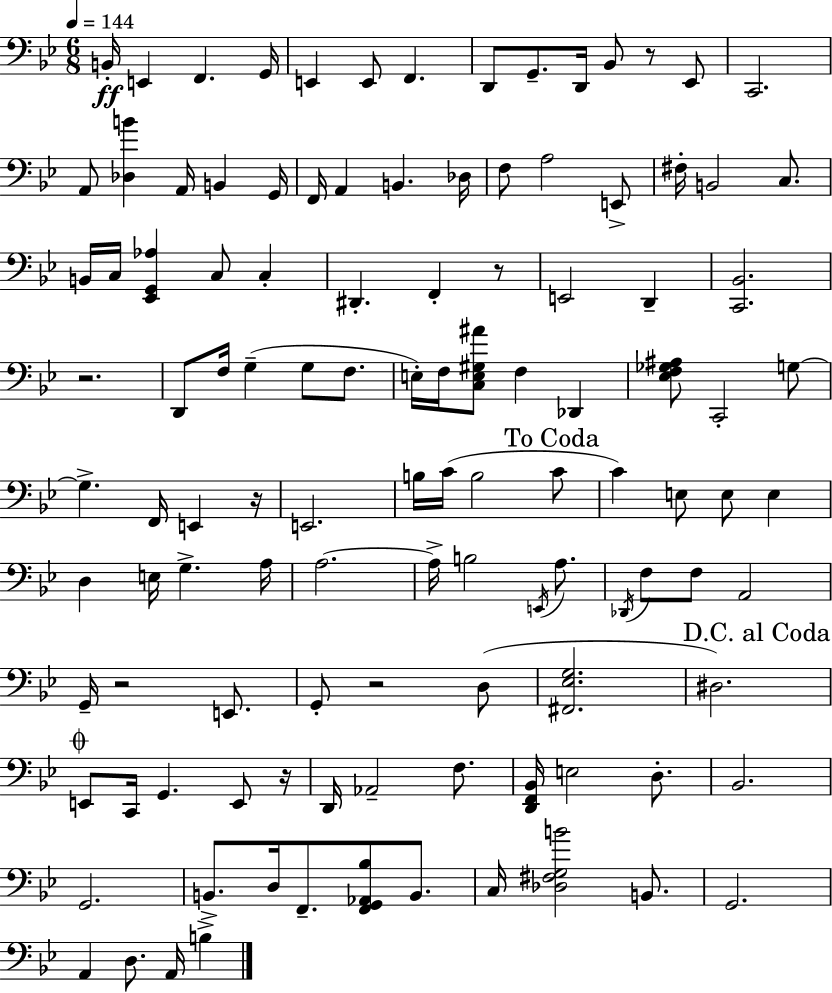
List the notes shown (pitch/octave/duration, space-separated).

B2/s E2/q F2/q. G2/s E2/q E2/e F2/q. D2/e G2/e. D2/s Bb2/e R/e Eb2/e C2/h. A2/e [Db3,B4]/q A2/s B2/q G2/s F2/s A2/q B2/q. Db3/s F3/e A3/h E2/e F#3/s B2/h C3/e. B2/s C3/s [Eb2,G2,Ab3]/q C3/e C3/q D#2/q. F2/q R/e E2/h D2/q [C2,Bb2]/h. R/h. D2/e F3/s G3/q G3/e F3/e. E3/s F3/s [C3,E3,G#3,A#4]/e F3/q Db2/q [Eb3,F3,Gb3,A#3]/e C2/h G3/e G3/q. F2/s E2/q R/s E2/h. B3/s C4/s B3/h C4/e C4/q E3/e E3/e E3/q D3/q E3/s G3/q. A3/s A3/h. A3/s B3/h {E2/s} A3/e. {Db2/s} F3/e F3/e A2/h G2/s R/h E2/e. G2/e R/h D3/e [F#2,Eb3,G3]/h. D#3/h. E2/e C2/s G2/q. E2/e R/s D2/s Ab2/h F3/e. [D2,F2,Bb2]/s E3/h D3/e. Bb2/h. G2/h. B2/e. D3/s F2/e. [F2,G2,Ab2,Bb3]/e B2/e. C3/s [Db3,F#3,G3,B4]/h B2/e. G2/h. A2/q D3/e. A2/s B3/q